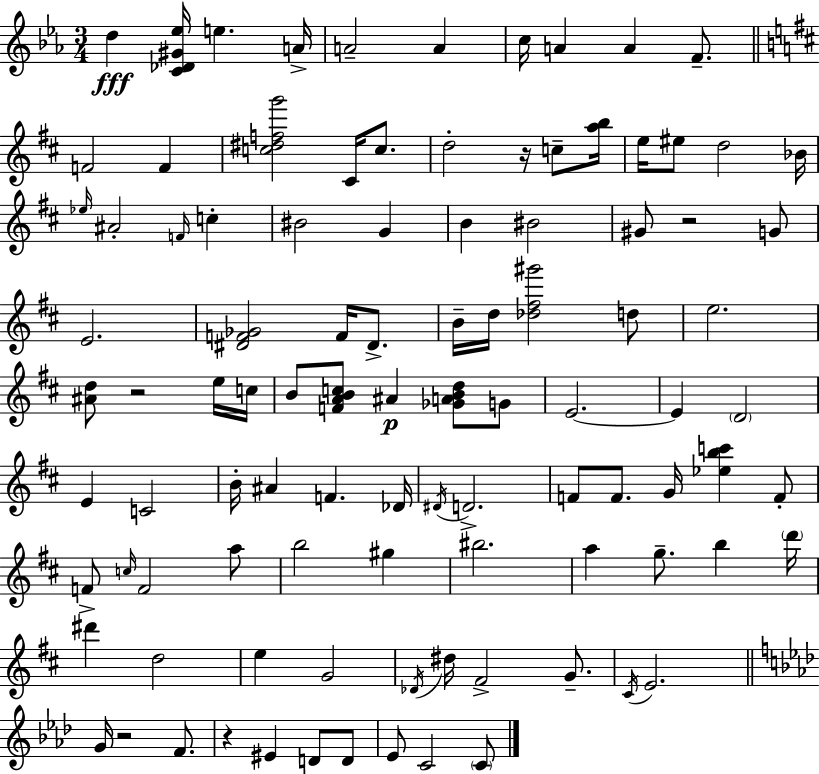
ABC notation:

X:1
T:
M:3/4
L:1/8
K:Eb
!fff!d2 [C_D^Ge]/2 =e3 !accent!=A/2 | !tenuto!=A4 =A2 | c/2 =A2 =A2 !tenuto!F3/2 ||
K:D
=F4 =F2 | [=c^d=fg']4 ^C/2 =c3/2 | .d4 z/2 !tenuto!=c [ab]/2 | e/2 ^e d4 _B/2 |
{_e/2} .^A4 {=F/2} .=c2 | ^B4 G2 | B2 ^B4 | ^G z4 =G |
E6 | [^D=F_G]4 =F/2 !accent!^D3/2 | !tenuto!B/2 d/2 [_df^g']4 =d | e6 |
[^Ad] z4 e/2 =c/2 | B [=FAB=c] !p!^A2 [_G=ABd] =G | E6- | E2 D4 |
E2 =C4 | .B/2 ^A2 =F3 _D/2 | {/^D/2} !accent!=D6 | =F =F3/2 G/2 [_eb=c']2 .=F |
!accent!=F {=c/2} =F4 a | b4 ^g2 | ^b6 | a2 !tenuto!g3/2 b2 d'/2 |
^d'2 =d4 | e2 G4 | {/_D/2} ^d/2 !accent!F4 !tenuto!G3/2 | {/C/2} E6 ||
K:Ab
G/2 z4 F3/2 | z2 ^E2 =D =D | E C4 C |]